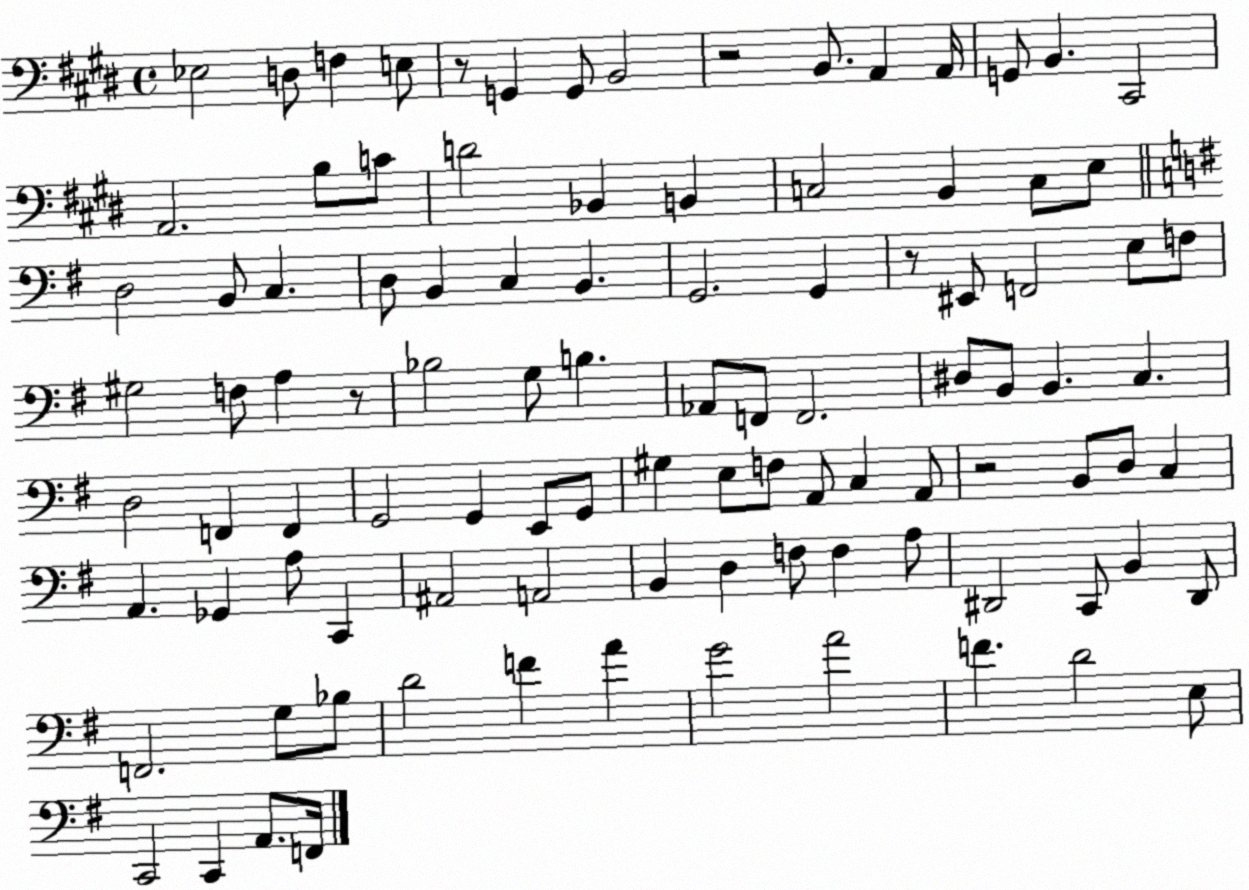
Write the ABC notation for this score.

X:1
T:
M:C
L:1/8
K:E clef=bass
_E,4 =D, =F,2 =E, | z =G,,2 =G,, B,,4 | z4 B,,3/2 A,,2 A,,/2 | =G,, B,,3 C,,4 |
A,,6 B, =C | =D4 _B,,2 =B,,2 | =C,4 B,,2 =C, E, ||
K:Em clef=bass
D,4 B,, C,3 | D, B,,2 C,2 B,,3 | G,,6 G,,2 | z ^E,, =F,,4 =E, =F, |
^G,4 =F, A,2 z | _B,4 G, =B,3 | _A,, =F,, =F,,6 | ^D, B,, B,,3 C,3 |
D,4 =F,,2 =F,,2 | G,,4 G,,2 E,, G,, | ^G,2 E, =F, A,, C,2 A,, | z4 B,, D, C,2 |
A,,3 _G,,2 A, C,,2 | ^A,,4 =A,,4 | B,,2 D,2 =F, =F,2 A, | ^D,,4 C,, B,,2 ^D,, |
=F,,6 G, _B, | D4 =F2 A2 | G4 A4 | =F3 D4 E, |
C,,4 C,,2 A,,3/2 =F,,/2 |]